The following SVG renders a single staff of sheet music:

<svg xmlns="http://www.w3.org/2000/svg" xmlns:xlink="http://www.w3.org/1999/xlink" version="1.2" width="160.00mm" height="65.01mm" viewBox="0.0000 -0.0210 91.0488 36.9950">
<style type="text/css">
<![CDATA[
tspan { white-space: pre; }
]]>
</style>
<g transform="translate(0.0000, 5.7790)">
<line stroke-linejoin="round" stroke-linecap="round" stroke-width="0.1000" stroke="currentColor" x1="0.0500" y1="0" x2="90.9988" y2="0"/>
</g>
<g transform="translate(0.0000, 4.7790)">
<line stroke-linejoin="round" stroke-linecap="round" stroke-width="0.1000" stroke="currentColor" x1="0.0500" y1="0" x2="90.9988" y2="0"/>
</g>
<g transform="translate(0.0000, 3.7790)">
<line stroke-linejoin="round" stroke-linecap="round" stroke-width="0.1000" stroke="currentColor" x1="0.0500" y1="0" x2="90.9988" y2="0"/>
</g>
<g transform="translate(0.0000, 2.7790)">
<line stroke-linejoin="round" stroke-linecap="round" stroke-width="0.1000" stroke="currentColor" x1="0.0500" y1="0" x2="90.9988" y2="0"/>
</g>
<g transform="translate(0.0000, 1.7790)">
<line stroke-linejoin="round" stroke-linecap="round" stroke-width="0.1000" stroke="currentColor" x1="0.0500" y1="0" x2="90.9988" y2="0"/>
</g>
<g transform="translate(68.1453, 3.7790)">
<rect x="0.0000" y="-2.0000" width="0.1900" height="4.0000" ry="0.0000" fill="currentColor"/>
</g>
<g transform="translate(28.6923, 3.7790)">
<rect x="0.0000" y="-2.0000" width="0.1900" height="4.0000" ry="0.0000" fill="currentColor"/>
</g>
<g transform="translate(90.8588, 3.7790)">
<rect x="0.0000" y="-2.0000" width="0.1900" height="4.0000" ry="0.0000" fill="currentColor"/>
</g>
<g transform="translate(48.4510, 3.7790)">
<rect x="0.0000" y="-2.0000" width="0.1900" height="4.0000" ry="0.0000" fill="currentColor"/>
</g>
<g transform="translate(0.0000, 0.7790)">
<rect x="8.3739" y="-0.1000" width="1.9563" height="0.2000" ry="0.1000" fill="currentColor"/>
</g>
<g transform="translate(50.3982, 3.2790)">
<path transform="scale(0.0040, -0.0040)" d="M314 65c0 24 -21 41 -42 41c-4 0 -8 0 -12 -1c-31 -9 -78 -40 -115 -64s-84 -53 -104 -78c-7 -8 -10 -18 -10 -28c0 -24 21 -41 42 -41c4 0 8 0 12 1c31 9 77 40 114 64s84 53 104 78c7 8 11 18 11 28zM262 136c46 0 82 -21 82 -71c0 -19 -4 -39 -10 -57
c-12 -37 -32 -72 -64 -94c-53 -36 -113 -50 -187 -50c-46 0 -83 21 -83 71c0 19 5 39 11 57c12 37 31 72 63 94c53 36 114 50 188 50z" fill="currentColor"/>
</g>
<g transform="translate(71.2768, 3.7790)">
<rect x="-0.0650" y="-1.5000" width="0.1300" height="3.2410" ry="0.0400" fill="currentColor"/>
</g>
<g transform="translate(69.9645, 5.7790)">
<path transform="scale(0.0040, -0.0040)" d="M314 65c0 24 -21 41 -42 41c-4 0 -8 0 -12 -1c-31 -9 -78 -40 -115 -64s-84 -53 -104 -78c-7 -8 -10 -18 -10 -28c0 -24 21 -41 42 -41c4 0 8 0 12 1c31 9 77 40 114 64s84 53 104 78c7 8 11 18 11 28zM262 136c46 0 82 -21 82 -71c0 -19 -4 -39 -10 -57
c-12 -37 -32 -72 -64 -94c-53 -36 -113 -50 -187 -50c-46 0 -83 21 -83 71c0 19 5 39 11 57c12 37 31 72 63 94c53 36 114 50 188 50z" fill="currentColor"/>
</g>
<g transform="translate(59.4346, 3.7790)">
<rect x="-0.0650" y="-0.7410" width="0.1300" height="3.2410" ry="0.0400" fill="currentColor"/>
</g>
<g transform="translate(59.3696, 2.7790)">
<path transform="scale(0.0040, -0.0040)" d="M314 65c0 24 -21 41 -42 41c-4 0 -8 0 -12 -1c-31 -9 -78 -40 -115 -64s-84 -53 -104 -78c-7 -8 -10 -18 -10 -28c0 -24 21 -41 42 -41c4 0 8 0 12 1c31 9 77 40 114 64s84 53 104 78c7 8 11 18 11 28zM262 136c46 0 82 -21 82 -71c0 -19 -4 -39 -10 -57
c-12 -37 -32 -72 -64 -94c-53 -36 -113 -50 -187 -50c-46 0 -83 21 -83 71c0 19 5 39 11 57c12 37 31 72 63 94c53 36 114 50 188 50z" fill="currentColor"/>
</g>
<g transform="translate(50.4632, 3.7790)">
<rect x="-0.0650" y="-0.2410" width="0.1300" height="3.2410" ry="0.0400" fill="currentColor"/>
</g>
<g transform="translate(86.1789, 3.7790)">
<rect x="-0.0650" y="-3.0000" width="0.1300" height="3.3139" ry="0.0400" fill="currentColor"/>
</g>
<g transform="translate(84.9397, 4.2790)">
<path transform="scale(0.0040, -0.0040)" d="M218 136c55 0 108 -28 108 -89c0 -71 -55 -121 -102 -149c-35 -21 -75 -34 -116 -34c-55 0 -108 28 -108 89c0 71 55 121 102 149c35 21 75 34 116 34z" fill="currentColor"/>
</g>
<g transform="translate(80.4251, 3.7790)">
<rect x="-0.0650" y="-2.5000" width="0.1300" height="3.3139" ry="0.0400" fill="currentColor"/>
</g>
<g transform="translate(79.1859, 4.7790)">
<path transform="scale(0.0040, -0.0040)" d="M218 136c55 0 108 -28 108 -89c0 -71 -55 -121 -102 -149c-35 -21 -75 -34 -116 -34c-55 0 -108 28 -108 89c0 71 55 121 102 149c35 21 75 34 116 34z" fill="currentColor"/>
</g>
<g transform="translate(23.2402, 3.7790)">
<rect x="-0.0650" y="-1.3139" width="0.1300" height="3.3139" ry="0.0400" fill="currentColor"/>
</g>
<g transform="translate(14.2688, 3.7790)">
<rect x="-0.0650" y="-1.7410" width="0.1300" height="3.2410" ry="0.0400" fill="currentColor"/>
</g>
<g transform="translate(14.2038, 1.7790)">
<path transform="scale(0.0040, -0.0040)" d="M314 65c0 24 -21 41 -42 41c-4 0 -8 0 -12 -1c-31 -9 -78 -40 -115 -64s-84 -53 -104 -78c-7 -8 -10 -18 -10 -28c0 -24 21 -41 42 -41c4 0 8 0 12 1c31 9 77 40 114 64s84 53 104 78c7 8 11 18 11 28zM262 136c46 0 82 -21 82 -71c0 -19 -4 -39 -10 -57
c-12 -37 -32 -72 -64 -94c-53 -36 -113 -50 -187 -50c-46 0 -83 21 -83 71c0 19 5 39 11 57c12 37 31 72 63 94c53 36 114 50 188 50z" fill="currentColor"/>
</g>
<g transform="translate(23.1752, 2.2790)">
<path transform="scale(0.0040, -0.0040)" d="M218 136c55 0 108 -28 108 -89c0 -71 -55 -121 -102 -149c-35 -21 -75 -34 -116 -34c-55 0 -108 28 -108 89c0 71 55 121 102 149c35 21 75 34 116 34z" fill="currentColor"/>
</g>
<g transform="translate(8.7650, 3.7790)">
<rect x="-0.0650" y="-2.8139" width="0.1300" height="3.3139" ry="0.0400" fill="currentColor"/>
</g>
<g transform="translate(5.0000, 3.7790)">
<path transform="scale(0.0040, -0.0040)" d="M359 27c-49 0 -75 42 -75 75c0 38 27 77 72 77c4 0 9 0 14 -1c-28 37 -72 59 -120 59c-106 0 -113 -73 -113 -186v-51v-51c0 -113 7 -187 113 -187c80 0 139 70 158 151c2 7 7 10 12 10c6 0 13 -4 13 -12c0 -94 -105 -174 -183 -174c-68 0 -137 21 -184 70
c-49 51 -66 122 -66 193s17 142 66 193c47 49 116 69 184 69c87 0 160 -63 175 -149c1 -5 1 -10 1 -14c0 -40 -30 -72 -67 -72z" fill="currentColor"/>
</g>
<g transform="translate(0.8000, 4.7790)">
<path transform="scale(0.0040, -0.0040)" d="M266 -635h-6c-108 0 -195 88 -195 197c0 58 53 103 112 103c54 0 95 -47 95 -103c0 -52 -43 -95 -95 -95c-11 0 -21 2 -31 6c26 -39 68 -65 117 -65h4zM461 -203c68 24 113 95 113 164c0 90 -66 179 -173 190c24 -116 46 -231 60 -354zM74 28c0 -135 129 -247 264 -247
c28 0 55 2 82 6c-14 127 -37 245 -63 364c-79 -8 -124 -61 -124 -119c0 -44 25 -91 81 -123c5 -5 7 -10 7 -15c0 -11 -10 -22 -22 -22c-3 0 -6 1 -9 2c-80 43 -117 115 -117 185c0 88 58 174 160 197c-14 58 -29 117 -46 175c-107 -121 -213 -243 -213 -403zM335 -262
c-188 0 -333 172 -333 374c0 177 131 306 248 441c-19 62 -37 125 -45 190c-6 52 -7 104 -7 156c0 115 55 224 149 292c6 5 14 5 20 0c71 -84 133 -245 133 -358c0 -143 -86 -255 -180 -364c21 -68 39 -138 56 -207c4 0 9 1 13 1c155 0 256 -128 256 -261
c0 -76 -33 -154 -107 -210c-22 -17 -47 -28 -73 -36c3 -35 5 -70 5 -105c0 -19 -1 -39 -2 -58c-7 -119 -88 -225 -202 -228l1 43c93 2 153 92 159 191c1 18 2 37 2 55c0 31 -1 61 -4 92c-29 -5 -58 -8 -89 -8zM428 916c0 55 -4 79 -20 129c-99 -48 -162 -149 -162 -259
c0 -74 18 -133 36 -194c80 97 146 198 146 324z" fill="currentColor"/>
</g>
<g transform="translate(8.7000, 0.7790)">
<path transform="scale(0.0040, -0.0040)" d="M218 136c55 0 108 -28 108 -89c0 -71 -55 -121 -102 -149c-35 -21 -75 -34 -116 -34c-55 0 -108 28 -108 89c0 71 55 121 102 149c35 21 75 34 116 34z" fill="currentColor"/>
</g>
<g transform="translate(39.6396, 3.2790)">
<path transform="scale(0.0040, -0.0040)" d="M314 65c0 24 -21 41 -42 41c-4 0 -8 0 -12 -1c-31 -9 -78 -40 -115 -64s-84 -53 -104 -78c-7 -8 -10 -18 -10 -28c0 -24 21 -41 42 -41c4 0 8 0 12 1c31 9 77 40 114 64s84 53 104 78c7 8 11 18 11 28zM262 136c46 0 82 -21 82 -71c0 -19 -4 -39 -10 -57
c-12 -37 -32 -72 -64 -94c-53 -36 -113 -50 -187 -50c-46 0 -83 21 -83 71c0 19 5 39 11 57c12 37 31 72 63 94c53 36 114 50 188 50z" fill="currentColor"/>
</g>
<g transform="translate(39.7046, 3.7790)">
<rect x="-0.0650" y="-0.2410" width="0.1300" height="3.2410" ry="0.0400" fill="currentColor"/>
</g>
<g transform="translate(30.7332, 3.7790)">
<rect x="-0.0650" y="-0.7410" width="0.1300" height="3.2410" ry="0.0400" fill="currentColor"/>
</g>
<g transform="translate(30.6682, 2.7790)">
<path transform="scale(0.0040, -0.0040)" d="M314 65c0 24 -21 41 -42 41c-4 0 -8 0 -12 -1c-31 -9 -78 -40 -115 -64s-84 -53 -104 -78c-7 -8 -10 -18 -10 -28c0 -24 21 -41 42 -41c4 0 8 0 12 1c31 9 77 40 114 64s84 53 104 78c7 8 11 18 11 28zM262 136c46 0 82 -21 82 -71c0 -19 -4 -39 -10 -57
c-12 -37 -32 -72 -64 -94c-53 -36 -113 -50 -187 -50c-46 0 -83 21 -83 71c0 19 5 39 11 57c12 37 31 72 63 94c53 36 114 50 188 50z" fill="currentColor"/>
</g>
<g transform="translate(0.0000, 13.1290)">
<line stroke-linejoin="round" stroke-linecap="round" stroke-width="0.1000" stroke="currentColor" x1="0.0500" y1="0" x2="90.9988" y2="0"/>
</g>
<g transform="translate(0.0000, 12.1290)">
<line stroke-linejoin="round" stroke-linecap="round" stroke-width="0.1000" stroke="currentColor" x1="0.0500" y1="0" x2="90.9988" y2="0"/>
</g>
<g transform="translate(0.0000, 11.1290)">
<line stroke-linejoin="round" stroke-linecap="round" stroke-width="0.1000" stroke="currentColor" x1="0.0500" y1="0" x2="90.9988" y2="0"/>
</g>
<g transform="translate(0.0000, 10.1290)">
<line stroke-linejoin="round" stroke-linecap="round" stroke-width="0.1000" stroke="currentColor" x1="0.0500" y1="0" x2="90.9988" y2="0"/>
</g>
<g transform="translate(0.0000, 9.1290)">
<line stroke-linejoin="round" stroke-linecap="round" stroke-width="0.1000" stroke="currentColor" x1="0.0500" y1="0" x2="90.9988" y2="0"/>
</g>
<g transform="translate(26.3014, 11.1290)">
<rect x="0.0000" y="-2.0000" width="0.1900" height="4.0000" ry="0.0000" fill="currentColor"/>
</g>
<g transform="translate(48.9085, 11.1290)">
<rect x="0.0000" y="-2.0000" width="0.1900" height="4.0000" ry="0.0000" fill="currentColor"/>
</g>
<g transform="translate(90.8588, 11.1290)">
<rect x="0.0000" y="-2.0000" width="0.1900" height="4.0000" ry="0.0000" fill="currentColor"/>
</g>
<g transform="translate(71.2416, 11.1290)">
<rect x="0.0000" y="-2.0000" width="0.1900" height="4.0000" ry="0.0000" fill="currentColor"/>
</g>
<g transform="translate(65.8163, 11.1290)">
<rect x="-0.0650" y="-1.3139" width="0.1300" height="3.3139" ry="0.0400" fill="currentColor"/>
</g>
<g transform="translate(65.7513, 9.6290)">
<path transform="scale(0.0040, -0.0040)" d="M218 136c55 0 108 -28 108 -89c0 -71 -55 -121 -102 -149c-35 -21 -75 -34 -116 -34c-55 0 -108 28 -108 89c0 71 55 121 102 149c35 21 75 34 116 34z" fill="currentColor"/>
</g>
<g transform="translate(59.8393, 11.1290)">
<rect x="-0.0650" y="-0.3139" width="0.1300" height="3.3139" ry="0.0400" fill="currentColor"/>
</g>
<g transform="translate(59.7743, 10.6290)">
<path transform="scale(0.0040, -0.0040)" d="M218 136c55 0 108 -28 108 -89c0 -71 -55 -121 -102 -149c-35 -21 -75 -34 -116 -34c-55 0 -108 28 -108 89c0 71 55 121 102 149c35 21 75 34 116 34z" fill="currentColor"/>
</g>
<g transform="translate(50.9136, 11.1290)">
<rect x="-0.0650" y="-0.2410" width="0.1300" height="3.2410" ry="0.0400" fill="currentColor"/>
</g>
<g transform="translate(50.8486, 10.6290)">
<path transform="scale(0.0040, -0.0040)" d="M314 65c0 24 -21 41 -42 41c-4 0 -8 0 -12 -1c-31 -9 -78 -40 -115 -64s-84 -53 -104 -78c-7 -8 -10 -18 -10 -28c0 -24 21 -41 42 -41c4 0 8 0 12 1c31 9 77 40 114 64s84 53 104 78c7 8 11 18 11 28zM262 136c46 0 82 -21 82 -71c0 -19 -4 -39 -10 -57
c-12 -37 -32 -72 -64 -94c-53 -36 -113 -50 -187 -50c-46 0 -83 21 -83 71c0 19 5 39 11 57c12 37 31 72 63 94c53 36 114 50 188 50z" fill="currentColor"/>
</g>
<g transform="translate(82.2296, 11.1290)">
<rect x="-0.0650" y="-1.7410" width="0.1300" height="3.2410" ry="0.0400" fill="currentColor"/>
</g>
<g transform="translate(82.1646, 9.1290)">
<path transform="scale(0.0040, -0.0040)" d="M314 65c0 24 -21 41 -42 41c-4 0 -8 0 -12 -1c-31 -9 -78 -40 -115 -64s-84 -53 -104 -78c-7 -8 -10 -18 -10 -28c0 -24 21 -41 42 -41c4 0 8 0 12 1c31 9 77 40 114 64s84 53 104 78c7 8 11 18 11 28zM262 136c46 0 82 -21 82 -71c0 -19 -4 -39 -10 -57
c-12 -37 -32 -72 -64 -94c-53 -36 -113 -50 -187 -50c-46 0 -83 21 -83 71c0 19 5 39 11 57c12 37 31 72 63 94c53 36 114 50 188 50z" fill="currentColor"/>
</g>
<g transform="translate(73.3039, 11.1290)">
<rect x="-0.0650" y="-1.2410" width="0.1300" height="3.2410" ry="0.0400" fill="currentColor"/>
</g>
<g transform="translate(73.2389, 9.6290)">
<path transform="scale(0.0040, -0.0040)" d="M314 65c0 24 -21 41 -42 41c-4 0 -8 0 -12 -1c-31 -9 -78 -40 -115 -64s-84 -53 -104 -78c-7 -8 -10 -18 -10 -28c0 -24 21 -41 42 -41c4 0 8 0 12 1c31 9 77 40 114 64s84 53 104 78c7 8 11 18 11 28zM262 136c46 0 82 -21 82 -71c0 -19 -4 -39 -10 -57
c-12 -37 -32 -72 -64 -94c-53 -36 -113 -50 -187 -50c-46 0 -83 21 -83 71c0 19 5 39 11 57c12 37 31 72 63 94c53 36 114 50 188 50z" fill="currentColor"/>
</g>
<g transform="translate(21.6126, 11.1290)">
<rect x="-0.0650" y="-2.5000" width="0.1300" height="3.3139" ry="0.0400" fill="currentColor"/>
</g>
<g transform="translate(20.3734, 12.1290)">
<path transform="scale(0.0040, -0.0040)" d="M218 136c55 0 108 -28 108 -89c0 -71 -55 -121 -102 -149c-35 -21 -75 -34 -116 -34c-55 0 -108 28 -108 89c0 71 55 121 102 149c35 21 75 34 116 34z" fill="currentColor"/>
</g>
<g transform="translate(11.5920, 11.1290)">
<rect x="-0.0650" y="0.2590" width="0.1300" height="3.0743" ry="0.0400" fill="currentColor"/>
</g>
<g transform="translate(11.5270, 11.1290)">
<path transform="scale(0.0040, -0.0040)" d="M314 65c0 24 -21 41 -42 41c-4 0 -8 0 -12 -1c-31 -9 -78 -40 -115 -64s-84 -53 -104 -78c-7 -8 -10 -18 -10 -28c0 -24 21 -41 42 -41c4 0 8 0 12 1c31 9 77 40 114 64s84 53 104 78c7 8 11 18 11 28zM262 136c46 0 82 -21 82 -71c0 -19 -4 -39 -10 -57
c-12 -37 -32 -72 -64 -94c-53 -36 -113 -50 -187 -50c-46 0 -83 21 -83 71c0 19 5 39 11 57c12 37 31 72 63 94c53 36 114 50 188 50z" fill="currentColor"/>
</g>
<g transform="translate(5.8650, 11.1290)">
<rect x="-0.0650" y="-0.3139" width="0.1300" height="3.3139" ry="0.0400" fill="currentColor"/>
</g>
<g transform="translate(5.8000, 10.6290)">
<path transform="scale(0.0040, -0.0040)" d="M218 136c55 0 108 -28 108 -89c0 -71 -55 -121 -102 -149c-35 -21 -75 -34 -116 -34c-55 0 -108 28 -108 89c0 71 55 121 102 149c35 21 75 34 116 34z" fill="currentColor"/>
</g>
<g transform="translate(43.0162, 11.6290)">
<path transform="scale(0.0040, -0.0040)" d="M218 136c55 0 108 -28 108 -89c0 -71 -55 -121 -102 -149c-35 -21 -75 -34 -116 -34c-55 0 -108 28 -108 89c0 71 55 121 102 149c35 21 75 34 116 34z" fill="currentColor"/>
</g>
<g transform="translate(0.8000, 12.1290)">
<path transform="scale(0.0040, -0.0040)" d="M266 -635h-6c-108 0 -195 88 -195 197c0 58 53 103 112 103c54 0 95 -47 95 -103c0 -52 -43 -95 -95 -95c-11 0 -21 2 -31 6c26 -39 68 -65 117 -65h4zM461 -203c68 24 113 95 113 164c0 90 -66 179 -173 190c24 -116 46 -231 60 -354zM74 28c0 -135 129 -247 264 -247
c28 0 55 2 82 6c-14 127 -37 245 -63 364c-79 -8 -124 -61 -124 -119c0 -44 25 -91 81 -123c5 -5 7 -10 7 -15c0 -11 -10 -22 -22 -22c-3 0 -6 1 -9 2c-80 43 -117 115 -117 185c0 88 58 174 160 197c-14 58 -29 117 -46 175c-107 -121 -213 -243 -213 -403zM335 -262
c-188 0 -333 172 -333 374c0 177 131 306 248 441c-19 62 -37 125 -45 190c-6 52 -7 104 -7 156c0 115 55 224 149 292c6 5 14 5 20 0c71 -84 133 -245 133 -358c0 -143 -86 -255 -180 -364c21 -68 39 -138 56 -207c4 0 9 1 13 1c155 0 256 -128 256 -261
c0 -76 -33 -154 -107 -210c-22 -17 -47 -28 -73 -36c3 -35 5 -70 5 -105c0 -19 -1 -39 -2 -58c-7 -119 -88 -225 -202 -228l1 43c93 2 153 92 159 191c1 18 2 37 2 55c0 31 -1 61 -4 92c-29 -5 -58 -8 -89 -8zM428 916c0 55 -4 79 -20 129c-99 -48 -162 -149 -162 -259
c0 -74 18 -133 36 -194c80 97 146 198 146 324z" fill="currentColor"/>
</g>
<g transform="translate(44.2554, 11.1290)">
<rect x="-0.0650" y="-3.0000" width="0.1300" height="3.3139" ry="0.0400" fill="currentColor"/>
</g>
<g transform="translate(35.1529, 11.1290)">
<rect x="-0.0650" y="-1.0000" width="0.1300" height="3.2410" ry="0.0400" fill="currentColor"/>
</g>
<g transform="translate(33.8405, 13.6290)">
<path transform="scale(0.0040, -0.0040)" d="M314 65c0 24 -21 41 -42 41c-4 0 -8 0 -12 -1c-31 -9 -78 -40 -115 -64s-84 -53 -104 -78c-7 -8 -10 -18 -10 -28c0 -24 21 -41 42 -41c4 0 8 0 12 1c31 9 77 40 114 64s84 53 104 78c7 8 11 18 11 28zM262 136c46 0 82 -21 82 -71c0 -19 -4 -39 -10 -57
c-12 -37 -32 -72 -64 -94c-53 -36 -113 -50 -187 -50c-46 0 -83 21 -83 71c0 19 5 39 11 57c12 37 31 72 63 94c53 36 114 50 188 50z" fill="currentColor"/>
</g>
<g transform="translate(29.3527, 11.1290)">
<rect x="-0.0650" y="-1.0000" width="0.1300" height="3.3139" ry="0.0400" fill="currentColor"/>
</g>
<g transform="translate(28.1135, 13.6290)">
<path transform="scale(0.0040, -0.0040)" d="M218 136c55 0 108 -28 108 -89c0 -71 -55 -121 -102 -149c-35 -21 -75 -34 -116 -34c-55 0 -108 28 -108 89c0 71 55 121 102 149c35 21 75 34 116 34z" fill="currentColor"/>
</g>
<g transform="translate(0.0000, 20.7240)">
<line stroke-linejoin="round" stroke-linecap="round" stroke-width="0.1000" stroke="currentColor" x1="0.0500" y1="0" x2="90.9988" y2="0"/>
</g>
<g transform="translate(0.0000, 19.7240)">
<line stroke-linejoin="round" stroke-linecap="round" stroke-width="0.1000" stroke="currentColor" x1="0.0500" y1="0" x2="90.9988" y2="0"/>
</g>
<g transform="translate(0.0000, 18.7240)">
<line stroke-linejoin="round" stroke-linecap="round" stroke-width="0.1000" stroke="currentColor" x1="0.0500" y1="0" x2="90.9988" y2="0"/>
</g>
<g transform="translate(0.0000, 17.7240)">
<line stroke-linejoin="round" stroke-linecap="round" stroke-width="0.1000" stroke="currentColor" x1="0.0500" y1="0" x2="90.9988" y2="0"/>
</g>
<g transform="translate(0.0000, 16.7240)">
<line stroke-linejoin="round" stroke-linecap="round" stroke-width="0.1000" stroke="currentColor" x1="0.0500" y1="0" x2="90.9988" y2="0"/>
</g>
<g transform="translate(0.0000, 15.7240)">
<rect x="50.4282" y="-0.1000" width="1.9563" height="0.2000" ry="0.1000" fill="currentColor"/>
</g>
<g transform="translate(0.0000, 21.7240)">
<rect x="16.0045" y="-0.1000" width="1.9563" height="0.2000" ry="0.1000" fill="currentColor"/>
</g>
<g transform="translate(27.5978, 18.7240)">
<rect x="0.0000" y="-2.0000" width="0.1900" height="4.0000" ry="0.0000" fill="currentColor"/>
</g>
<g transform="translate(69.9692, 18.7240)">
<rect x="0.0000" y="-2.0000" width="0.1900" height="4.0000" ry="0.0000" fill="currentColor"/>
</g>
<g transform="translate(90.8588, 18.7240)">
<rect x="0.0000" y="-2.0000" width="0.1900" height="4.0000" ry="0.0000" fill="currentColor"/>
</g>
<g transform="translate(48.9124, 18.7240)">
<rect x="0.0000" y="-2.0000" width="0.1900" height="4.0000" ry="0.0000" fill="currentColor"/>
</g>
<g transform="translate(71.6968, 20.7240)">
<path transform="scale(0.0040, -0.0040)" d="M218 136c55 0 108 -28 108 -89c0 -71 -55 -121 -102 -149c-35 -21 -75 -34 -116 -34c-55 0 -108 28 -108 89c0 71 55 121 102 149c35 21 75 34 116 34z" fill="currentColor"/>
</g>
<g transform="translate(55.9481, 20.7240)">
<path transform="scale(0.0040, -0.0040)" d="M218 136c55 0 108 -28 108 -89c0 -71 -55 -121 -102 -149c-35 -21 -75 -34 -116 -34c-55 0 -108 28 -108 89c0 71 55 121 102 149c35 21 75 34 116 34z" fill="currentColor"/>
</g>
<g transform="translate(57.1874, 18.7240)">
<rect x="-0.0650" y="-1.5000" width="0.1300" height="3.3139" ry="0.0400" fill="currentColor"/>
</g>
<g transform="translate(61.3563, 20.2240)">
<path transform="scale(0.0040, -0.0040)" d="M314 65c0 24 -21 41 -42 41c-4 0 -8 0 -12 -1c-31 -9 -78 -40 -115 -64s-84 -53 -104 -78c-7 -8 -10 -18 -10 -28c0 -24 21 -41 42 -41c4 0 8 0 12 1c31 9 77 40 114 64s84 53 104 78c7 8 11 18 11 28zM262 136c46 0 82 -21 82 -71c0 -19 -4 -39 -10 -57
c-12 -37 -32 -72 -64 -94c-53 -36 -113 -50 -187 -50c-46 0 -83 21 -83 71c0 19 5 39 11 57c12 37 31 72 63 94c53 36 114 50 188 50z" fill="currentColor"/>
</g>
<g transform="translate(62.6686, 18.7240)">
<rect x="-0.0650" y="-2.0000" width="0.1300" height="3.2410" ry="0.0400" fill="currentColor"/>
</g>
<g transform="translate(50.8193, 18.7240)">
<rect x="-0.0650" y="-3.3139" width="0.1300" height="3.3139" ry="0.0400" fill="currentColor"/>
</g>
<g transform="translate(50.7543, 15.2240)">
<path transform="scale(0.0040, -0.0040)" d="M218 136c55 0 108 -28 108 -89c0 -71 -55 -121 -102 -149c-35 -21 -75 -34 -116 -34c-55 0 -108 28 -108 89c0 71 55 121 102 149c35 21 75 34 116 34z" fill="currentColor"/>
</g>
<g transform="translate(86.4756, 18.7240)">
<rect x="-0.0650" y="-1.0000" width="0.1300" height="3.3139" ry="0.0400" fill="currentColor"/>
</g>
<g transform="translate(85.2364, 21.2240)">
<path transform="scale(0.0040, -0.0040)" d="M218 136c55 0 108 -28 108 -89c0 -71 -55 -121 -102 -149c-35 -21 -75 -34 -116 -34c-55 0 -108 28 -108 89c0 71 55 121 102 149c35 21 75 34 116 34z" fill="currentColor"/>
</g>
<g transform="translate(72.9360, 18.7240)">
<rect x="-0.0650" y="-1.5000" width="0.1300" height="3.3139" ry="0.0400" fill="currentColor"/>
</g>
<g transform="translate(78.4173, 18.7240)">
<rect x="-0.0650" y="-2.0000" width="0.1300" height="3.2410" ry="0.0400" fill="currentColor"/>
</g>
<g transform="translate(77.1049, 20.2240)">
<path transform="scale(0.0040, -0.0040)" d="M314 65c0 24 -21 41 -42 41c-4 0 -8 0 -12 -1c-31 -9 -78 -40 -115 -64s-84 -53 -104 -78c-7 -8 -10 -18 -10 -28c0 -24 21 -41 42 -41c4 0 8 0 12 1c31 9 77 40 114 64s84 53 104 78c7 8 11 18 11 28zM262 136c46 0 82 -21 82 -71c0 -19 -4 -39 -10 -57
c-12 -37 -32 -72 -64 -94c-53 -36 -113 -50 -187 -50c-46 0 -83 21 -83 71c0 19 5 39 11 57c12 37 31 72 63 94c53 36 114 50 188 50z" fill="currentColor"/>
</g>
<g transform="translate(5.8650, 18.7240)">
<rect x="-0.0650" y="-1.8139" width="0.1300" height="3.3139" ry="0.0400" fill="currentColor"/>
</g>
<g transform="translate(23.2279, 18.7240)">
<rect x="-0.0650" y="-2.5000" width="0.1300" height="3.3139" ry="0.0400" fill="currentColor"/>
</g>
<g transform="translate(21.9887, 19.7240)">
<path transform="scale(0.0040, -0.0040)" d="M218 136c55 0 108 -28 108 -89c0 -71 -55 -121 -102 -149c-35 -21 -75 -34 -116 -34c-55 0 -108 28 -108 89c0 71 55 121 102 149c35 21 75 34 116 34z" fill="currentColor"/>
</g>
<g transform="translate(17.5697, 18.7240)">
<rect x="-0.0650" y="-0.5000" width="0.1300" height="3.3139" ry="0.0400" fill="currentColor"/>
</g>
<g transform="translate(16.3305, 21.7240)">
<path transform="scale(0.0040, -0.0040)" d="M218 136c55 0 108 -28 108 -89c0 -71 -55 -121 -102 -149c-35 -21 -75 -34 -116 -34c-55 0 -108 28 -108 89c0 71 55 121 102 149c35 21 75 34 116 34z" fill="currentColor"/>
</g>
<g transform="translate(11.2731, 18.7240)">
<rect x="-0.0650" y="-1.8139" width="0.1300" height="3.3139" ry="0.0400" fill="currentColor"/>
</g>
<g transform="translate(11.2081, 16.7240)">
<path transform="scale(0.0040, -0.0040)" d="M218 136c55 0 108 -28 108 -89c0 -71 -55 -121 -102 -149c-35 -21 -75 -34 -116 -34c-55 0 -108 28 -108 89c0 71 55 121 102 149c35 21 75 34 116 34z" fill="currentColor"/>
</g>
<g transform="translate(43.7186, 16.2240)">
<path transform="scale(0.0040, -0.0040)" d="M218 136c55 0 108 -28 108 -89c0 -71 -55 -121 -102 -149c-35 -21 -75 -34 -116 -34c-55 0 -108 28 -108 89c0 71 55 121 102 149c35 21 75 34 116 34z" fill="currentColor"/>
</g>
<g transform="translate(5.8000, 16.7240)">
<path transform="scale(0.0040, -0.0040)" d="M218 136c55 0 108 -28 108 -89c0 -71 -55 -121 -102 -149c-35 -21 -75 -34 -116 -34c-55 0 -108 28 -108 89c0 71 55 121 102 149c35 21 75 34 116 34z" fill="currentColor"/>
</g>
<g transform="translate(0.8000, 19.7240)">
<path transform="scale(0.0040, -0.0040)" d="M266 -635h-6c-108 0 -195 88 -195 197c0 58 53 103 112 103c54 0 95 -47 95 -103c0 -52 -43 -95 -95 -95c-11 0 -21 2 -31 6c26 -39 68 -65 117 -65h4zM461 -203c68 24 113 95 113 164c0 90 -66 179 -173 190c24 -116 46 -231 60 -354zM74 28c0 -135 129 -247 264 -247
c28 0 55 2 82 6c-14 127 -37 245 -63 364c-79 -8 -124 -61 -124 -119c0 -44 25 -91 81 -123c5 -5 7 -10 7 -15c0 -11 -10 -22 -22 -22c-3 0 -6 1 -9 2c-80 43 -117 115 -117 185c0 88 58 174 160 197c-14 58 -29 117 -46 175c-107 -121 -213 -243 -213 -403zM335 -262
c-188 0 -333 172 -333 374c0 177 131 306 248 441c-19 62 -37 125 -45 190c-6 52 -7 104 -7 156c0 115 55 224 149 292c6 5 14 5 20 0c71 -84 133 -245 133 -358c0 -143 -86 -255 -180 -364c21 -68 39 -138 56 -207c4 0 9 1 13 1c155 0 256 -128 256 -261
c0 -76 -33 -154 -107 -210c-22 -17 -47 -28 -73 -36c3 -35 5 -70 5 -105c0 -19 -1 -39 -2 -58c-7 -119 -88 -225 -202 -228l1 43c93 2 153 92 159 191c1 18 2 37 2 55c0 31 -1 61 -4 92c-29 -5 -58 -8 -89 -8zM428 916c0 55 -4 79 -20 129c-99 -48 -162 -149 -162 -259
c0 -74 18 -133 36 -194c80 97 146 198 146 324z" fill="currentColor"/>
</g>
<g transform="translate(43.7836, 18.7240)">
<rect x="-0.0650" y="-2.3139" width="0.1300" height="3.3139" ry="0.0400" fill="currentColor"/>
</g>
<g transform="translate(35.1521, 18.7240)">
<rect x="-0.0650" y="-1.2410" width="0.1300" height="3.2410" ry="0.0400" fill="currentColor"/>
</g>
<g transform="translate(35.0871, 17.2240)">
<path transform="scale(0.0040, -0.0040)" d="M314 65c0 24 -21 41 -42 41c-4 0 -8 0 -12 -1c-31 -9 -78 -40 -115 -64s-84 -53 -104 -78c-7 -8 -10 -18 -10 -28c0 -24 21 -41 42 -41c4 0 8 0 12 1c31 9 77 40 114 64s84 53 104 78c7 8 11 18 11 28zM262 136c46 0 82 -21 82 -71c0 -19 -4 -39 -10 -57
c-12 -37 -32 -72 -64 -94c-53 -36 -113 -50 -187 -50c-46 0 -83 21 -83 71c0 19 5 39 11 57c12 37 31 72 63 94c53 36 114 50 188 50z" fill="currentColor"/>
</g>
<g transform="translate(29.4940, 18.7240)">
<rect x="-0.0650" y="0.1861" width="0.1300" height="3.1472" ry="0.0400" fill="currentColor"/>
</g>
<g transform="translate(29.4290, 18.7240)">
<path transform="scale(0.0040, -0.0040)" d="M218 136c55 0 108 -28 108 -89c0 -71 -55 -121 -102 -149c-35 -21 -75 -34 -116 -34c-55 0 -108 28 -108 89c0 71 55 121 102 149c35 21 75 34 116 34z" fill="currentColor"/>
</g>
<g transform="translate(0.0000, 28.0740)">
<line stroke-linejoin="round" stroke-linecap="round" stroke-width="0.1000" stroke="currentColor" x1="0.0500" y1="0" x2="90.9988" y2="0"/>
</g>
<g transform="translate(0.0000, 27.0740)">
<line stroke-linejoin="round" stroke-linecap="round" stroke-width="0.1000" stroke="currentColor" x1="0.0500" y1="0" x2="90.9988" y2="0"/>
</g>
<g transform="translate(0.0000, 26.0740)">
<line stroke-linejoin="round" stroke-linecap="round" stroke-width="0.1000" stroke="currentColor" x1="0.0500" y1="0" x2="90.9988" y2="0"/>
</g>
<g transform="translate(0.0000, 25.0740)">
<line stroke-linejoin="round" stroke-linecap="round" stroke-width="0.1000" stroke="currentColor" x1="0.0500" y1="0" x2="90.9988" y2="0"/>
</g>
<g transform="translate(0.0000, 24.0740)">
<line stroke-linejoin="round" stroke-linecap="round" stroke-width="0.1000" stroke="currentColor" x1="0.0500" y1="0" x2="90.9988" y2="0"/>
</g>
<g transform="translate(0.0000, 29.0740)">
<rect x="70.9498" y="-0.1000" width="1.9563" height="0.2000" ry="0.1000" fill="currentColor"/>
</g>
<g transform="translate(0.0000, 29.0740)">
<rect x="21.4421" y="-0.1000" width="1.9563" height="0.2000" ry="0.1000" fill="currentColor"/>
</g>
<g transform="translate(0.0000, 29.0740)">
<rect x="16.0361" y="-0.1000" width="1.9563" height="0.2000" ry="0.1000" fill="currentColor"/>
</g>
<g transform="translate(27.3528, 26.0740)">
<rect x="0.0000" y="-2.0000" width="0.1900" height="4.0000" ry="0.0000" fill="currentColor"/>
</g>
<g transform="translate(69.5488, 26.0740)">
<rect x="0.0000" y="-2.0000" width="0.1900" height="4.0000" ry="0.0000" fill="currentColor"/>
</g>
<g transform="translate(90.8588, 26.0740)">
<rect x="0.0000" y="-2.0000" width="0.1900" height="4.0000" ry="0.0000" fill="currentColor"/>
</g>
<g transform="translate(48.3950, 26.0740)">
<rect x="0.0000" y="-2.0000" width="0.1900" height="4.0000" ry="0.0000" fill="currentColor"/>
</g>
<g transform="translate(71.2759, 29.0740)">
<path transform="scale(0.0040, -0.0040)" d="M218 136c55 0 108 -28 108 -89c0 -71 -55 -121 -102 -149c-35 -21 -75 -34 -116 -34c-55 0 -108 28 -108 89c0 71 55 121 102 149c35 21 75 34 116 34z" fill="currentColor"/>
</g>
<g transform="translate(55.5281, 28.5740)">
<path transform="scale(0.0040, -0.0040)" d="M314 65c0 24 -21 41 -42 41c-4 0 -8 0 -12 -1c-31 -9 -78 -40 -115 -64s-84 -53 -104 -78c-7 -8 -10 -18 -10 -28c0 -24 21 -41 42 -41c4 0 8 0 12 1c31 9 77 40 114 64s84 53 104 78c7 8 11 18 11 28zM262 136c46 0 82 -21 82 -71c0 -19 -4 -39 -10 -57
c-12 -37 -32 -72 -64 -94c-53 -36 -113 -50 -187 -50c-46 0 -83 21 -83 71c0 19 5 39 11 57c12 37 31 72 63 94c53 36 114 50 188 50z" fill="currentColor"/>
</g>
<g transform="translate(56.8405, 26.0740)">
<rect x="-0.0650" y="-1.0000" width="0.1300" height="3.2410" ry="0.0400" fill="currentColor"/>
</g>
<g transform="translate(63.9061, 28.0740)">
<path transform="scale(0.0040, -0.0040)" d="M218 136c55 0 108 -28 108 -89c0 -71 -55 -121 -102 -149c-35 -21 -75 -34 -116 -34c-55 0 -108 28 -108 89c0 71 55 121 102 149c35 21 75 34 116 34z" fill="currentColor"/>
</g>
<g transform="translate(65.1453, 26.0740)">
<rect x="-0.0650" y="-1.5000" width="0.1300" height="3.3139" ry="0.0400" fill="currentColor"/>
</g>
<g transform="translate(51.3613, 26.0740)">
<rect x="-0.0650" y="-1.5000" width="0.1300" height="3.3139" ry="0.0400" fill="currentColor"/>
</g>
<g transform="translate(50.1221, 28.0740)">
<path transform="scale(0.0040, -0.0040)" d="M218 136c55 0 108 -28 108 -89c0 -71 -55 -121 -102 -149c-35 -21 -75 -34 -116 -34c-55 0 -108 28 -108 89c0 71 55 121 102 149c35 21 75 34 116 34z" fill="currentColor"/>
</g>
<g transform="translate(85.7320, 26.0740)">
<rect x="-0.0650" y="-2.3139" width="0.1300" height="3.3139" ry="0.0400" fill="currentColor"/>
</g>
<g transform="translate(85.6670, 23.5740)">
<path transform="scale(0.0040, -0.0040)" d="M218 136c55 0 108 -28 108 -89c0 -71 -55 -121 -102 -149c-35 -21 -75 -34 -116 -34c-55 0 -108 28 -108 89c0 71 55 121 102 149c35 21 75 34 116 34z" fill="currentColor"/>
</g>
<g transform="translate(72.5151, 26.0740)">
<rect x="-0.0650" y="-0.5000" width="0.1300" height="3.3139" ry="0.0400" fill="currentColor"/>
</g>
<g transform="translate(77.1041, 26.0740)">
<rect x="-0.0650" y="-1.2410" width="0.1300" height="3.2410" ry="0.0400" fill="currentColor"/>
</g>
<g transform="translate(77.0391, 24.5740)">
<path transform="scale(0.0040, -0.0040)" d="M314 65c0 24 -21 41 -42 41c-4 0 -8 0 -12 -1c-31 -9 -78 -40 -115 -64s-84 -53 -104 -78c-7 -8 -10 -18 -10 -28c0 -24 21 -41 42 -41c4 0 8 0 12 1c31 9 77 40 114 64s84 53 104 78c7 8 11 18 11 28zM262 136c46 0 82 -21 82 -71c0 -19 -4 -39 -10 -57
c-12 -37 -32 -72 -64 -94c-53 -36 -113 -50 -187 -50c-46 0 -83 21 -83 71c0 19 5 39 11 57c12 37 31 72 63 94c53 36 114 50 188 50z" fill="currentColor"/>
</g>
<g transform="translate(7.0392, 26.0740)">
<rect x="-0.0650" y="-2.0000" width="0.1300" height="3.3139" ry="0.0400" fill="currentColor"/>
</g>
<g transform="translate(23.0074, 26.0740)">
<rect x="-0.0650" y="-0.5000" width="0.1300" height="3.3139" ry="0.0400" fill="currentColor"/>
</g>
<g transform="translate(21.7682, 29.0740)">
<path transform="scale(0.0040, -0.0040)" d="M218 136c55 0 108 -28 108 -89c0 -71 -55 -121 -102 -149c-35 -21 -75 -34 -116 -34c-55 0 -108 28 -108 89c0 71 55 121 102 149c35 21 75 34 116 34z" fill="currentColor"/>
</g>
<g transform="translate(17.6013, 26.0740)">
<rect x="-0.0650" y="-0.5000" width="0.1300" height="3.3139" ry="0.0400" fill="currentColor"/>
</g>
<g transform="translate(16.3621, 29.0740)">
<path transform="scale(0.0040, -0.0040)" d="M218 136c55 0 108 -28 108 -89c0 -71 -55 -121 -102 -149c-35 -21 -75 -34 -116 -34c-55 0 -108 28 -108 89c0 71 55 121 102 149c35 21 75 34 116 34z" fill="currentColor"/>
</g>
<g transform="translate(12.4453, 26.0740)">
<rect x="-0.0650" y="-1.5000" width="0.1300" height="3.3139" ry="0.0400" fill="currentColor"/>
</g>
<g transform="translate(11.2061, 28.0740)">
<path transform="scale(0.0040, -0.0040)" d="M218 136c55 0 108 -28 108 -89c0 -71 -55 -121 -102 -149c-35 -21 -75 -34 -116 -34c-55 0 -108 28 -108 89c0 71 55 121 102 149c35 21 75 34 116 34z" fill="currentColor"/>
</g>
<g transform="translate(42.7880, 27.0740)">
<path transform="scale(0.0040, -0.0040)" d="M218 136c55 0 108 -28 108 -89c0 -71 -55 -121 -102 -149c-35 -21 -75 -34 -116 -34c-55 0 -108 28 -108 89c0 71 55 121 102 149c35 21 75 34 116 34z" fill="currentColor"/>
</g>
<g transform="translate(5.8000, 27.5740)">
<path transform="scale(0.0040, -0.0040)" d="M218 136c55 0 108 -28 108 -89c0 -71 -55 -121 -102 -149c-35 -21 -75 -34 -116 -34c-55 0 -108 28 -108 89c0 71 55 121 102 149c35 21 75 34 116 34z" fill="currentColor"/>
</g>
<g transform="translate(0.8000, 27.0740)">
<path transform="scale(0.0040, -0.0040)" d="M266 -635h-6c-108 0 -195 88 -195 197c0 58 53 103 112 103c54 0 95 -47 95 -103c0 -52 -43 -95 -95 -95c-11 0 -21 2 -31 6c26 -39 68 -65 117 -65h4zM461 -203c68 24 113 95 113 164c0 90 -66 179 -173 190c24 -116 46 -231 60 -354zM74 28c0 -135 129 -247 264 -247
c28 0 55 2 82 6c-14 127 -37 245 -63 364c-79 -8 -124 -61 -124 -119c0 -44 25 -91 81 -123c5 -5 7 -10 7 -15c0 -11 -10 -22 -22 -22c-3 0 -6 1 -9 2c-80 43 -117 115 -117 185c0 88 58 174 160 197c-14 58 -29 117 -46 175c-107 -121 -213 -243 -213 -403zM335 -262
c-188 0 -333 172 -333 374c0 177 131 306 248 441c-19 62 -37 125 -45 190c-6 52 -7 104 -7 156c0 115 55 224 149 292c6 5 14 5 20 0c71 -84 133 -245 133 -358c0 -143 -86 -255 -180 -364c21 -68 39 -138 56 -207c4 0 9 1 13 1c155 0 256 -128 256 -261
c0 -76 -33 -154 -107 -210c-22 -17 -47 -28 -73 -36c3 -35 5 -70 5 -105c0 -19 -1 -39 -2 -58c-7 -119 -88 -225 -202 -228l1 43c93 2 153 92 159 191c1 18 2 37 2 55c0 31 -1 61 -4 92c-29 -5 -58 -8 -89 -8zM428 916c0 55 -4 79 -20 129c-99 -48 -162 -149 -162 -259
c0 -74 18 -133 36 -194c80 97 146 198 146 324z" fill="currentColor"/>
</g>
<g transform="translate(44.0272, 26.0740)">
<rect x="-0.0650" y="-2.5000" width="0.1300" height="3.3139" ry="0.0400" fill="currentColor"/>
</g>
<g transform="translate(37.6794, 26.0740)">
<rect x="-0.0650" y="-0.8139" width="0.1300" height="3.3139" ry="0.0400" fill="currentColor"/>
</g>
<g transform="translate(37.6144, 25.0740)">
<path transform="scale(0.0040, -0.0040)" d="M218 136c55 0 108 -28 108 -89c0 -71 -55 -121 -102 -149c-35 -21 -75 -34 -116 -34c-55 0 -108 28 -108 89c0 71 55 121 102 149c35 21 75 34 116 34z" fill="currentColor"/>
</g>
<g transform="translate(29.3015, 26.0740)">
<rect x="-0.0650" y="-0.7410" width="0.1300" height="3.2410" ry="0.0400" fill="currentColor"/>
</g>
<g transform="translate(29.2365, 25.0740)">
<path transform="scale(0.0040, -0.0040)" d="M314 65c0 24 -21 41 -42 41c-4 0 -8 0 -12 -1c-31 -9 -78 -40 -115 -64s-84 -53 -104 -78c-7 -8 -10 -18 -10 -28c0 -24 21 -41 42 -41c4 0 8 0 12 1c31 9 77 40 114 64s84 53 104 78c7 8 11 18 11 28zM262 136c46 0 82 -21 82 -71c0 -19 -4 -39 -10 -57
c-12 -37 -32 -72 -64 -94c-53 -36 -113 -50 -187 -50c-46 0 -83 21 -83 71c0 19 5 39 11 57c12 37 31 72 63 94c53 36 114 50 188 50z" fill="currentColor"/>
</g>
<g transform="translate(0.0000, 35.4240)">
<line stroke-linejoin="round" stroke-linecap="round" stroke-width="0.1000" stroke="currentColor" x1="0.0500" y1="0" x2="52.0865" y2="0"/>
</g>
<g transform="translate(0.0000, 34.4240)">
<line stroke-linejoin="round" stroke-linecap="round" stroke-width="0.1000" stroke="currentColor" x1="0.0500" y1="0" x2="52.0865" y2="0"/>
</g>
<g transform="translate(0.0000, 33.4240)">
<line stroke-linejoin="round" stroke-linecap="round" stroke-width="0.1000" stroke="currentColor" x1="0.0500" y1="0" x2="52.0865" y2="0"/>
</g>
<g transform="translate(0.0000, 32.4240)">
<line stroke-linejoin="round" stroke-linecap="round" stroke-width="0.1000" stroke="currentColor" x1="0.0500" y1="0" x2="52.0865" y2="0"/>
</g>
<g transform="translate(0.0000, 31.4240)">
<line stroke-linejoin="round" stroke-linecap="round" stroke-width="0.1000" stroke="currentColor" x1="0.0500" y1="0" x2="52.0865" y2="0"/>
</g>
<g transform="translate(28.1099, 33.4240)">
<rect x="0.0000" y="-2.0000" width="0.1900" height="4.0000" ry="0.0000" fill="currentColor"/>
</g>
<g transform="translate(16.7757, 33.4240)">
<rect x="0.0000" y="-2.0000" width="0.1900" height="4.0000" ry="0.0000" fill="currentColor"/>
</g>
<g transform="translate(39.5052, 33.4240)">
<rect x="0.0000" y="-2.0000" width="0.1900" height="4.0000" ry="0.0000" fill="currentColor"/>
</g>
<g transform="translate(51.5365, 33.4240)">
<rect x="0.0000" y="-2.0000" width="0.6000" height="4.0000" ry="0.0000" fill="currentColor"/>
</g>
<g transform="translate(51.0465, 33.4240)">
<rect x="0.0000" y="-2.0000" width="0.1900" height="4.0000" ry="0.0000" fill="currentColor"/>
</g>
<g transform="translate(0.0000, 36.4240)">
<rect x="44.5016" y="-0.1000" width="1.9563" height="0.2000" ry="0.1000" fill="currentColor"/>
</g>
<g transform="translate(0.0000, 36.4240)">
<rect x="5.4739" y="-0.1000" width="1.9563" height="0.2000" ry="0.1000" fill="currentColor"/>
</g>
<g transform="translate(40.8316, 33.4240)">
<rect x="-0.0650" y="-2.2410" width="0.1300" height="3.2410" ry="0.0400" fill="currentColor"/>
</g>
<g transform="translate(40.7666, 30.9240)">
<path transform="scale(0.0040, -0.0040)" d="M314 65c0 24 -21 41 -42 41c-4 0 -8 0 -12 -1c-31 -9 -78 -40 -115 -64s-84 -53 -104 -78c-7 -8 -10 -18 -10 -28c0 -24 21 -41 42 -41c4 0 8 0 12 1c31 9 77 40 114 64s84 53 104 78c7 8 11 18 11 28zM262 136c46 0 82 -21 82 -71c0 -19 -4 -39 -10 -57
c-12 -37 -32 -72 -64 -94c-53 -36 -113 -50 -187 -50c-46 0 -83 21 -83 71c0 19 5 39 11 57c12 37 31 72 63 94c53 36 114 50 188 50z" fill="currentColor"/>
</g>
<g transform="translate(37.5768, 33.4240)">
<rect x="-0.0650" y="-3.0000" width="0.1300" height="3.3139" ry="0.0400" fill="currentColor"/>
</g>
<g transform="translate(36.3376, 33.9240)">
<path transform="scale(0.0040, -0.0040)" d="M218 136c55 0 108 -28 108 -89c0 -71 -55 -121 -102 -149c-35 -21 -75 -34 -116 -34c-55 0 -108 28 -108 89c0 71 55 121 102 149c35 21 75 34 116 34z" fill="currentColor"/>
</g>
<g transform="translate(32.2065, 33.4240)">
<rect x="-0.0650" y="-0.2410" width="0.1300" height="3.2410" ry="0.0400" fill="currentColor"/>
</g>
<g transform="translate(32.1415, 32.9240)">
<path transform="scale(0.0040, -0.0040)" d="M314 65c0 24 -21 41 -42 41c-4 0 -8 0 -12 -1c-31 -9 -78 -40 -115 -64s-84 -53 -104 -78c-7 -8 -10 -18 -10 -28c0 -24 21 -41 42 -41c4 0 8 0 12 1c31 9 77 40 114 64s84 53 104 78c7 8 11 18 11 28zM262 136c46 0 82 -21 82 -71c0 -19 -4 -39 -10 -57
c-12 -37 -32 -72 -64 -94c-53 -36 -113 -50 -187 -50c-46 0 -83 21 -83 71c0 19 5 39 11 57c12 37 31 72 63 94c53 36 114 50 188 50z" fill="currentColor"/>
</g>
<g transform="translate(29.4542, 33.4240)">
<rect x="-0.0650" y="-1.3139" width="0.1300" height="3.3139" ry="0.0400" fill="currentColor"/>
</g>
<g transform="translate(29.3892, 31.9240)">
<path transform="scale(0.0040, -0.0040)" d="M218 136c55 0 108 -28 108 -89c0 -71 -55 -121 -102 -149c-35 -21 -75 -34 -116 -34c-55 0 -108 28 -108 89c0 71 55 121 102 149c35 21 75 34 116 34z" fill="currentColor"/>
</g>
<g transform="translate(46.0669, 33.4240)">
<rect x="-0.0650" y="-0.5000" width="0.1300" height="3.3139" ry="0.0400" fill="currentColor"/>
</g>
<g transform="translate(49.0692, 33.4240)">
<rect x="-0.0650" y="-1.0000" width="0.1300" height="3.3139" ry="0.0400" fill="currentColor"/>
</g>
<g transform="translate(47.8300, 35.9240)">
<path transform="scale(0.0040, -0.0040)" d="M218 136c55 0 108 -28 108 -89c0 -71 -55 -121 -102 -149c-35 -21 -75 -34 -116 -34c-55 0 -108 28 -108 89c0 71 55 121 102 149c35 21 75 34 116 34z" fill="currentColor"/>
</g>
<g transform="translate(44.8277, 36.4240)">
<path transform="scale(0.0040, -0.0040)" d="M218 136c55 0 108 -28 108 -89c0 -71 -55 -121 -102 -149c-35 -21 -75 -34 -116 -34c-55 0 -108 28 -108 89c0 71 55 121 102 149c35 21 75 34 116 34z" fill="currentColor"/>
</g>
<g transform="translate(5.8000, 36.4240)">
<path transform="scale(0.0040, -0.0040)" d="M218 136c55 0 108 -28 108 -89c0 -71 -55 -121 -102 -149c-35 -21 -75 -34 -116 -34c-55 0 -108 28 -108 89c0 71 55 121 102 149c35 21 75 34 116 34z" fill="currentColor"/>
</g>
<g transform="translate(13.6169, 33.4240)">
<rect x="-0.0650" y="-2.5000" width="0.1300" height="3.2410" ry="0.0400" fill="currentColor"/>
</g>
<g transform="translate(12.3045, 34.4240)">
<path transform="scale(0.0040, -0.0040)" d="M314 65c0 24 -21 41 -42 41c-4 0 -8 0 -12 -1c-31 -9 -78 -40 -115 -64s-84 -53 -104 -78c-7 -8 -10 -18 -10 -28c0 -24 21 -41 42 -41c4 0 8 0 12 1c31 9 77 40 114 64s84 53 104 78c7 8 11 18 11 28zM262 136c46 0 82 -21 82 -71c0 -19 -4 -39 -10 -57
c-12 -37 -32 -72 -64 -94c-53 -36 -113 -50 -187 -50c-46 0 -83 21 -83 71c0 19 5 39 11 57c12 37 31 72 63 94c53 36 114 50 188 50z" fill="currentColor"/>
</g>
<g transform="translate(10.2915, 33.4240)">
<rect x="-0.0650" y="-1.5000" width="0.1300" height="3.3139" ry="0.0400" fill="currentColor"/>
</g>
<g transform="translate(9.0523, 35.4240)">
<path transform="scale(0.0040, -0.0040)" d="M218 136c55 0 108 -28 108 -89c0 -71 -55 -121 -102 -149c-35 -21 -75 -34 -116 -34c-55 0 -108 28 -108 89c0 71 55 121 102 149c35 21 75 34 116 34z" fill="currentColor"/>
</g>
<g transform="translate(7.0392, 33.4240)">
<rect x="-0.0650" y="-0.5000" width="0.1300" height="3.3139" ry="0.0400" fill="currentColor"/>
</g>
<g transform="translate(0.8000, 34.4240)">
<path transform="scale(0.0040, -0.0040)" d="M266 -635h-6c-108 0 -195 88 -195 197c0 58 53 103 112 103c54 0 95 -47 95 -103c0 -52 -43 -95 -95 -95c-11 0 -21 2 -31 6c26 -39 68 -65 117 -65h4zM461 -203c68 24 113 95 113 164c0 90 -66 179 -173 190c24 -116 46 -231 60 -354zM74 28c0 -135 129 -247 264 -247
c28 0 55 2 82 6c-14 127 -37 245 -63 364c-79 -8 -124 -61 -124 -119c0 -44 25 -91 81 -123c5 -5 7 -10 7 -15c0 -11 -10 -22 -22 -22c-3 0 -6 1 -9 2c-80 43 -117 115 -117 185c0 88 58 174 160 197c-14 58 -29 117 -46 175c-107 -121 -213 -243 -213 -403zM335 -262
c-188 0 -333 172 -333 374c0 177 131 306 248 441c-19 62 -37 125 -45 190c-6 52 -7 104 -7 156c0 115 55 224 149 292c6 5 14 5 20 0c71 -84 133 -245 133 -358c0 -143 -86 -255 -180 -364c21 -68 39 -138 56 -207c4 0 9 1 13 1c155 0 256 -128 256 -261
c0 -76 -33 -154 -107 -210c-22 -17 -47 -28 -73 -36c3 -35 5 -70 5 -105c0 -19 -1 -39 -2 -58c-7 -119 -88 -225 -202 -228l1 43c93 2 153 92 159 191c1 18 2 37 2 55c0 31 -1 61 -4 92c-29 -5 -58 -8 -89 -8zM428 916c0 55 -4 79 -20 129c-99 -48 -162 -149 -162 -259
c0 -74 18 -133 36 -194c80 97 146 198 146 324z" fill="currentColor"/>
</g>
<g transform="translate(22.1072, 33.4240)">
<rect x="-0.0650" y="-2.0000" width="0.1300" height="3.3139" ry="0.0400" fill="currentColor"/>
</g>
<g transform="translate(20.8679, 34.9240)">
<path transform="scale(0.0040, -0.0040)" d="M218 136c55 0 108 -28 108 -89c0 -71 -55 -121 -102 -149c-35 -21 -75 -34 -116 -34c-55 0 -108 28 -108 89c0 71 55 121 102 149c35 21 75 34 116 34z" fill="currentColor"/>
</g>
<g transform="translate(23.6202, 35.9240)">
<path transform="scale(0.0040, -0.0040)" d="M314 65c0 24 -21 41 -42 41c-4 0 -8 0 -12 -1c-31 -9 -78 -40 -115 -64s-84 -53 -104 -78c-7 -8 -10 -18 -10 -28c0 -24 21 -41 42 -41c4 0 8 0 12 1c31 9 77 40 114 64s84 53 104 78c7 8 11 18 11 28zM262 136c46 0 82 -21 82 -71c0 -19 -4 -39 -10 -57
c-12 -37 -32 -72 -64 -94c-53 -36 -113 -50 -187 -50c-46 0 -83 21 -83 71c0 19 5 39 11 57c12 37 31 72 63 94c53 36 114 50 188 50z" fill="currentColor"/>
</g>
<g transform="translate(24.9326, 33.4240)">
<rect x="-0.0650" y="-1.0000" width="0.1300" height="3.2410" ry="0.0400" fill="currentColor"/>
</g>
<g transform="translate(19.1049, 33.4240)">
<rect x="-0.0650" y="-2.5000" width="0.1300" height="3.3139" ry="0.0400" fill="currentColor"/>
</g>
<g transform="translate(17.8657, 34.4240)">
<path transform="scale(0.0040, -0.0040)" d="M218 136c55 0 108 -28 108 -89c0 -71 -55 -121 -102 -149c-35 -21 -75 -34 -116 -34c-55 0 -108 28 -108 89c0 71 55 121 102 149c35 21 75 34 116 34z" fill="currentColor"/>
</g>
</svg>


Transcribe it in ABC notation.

X:1
T:
M:C
L:1/8
K:C
a2 f4 e2 | d4 c4 | c4 d4 | E4 G2 A2 |
c2 B4 G2 | D2 D4 A2 | c4 c2 e2 | e4 f4 |
f2 f2 C2 G2 | B2 e4 g2 | b2 E2 F4 | E2 F4 D2 |
F2 E2 C2 C2 | d4 d2 G2 | E2 D4 E2 | C2 e4 g2 |
C2 E2 G4 | G2 F2 D4 | e2 c4 A2 | g4 C2 D2 |]